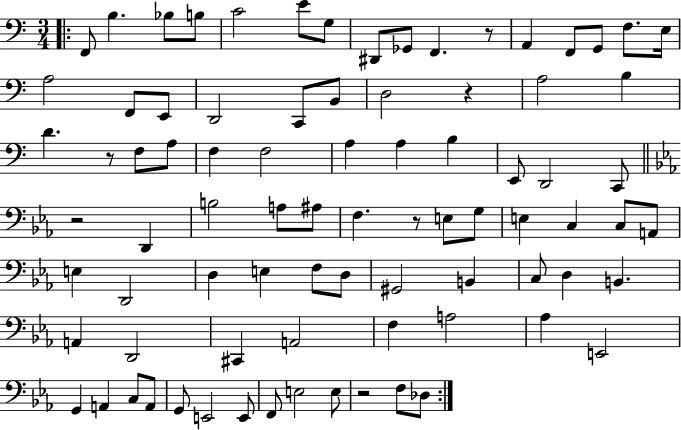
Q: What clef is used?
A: bass